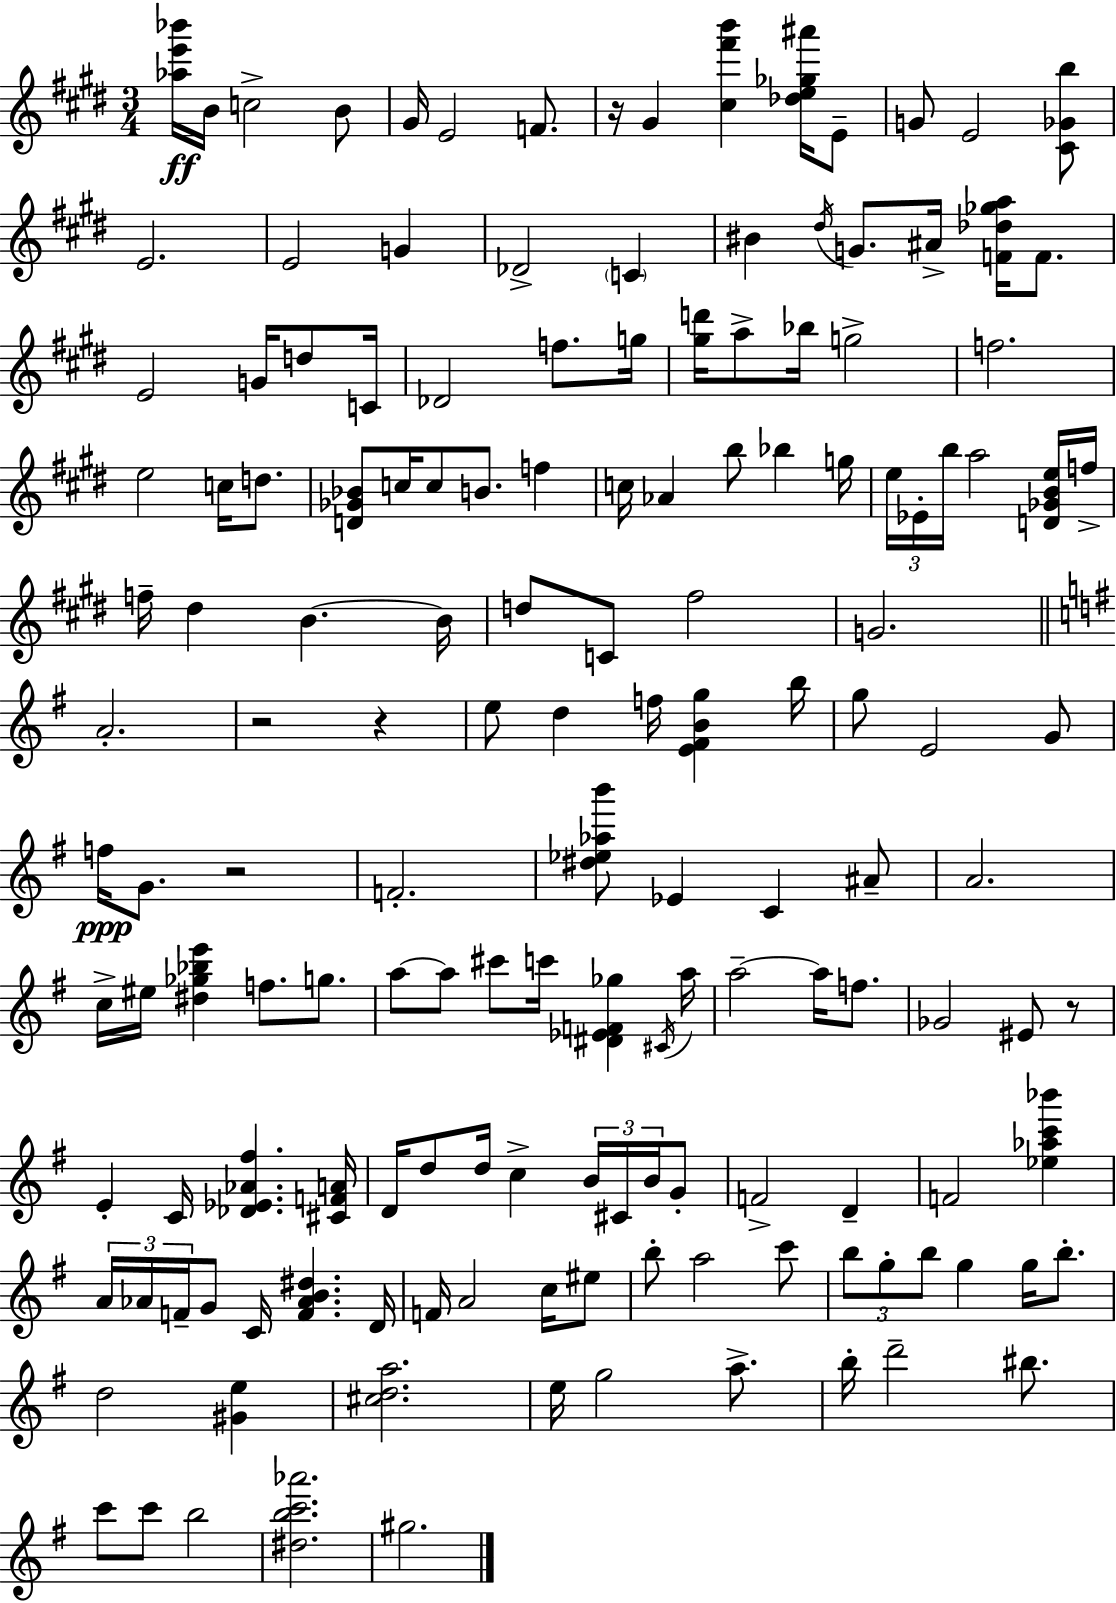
[Ab5,E6,Bb6]/s B4/s C5/h B4/e G#4/s E4/h F4/e. R/s G#4/q [C#5,F#6,B6]/q [Db5,E5,Gb5,A#6]/s E4/e G4/e E4/h [C#4,Gb4,B5]/e E4/h. E4/h G4/q Db4/h C4/q B#4/q {D#5/s} G4/e. A#4/s [F4,Db5,Gb5,A5]/s F4/e. E4/h G4/s D5/e C4/s Db4/h F5/e. G5/s [G#5,D6]/s A5/e Bb5/s G5/h F5/h. E5/h C5/s D5/e. [D4,Gb4,Bb4]/e C5/s C5/e B4/e. F5/q C5/s Ab4/q B5/e Bb5/q G5/s 3(E5/s Eb4/s B5/s) A5/h [D4,Gb4,B4,E5]/s F5/s F5/s D#5/q B4/q. B4/s D5/e C4/e F#5/h G4/h. A4/h. R/h R/q E5/e D5/q F5/s [E4,F#4,B4,G5]/q B5/s G5/e E4/h G4/e F5/s G4/e. R/h F4/h. [D#5,Eb5,Ab5,B6]/e Eb4/q C4/q A#4/e A4/h. C5/s E#5/s [D#5,Gb5,Bb5,E6]/q F5/e. G5/e. A5/e A5/e C#6/e C6/s [D#4,Eb4,F4,Gb5]/q {C#4/s} A5/s A5/h A5/s F5/e. Gb4/h E#4/e R/e E4/q C4/s [Db4,Eb4,Ab4,F#5]/q. [C#4,F4,A4]/s D4/s D5/e D5/s C5/q 3(B4/s C#4/s B4/s) G4/e F4/h D4/q F4/h [Eb5,Ab5,C6,Bb6]/q 3(A4/s Ab4/s F4/s) G4/e C4/s [F4,Ab4,B4,D#5]/q. D4/s F4/s A4/h C5/s E#5/e B5/e A5/h C6/e 3(B5/e G5/e B5/e) G5/q G5/s B5/e. D5/h [G#4,E5]/q [C#5,D5,A5]/h. E5/s G5/h A5/e. B5/s D6/h B#5/e. C6/e C6/e B5/h [D#5,B5,C6,Ab6]/h. G#5/h.